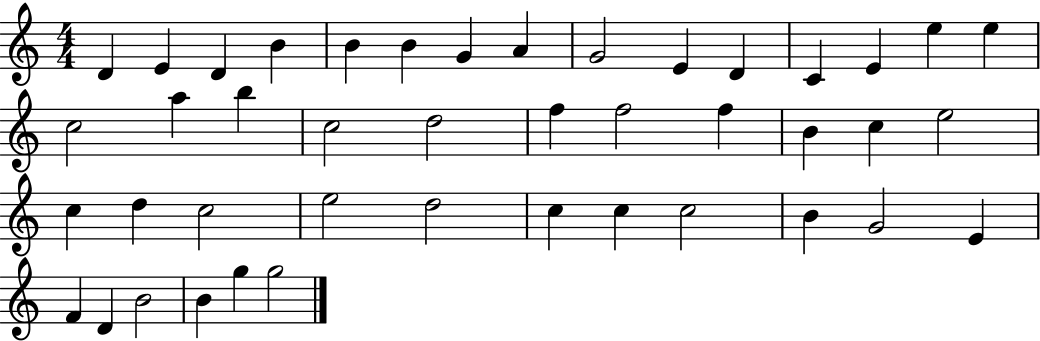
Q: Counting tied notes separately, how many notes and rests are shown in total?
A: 43